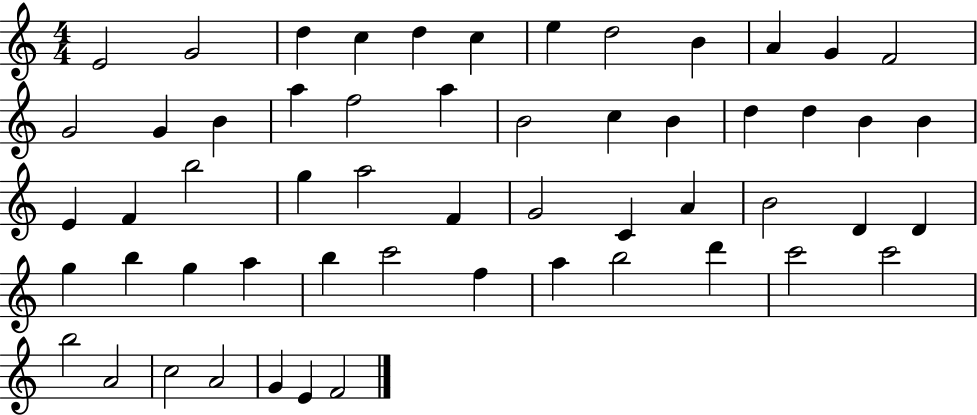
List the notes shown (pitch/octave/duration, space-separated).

E4/h G4/h D5/q C5/q D5/q C5/q E5/q D5/h B4/q A4/q G4/q F4/h G4/h G4/q B4/q A5/q F5/h A5/q B4/h C5/q B4/q D5/q D5/q B4/q B4/q E4/q F4/q B5/h G5/q A5/h F4/q G4/h C4/q A4/q B4/h D4/q D4/q G5/q B5/q G5/q A5/q B5/q C6/h F5/q A5/q B5/h D6/q C6/h C6/h B5/h A4/h C5/h A4/h G4/q E4/q F4/h